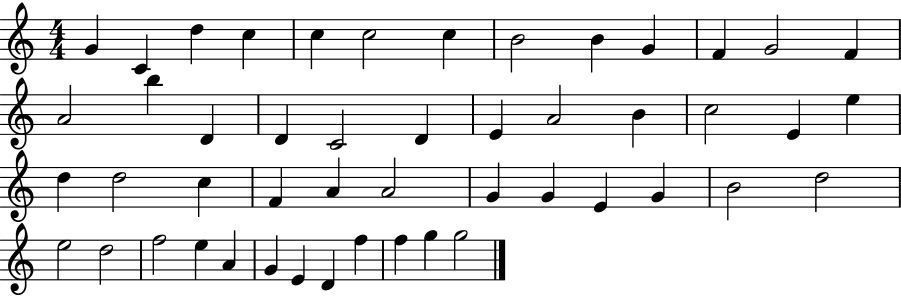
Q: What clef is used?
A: treble